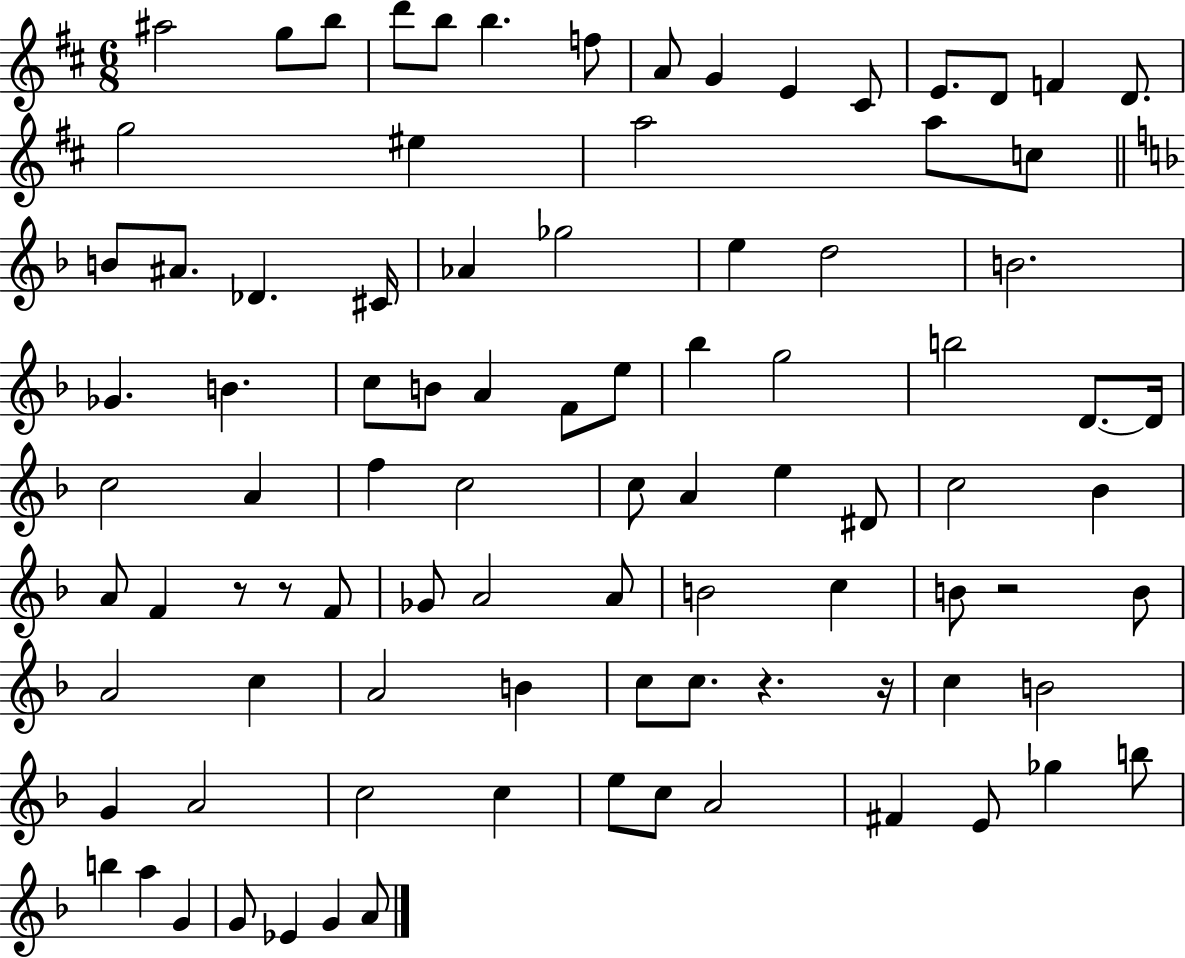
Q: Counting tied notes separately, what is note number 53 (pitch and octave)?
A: F4